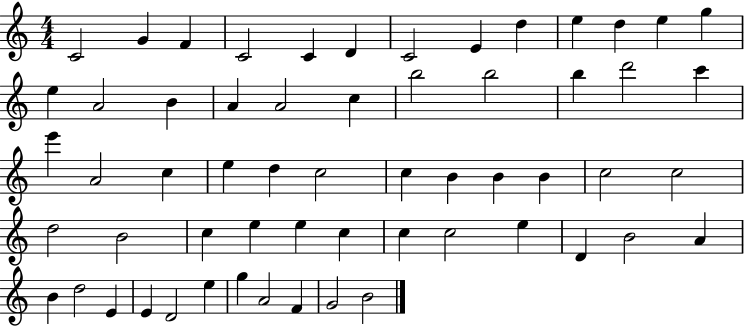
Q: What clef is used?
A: treble